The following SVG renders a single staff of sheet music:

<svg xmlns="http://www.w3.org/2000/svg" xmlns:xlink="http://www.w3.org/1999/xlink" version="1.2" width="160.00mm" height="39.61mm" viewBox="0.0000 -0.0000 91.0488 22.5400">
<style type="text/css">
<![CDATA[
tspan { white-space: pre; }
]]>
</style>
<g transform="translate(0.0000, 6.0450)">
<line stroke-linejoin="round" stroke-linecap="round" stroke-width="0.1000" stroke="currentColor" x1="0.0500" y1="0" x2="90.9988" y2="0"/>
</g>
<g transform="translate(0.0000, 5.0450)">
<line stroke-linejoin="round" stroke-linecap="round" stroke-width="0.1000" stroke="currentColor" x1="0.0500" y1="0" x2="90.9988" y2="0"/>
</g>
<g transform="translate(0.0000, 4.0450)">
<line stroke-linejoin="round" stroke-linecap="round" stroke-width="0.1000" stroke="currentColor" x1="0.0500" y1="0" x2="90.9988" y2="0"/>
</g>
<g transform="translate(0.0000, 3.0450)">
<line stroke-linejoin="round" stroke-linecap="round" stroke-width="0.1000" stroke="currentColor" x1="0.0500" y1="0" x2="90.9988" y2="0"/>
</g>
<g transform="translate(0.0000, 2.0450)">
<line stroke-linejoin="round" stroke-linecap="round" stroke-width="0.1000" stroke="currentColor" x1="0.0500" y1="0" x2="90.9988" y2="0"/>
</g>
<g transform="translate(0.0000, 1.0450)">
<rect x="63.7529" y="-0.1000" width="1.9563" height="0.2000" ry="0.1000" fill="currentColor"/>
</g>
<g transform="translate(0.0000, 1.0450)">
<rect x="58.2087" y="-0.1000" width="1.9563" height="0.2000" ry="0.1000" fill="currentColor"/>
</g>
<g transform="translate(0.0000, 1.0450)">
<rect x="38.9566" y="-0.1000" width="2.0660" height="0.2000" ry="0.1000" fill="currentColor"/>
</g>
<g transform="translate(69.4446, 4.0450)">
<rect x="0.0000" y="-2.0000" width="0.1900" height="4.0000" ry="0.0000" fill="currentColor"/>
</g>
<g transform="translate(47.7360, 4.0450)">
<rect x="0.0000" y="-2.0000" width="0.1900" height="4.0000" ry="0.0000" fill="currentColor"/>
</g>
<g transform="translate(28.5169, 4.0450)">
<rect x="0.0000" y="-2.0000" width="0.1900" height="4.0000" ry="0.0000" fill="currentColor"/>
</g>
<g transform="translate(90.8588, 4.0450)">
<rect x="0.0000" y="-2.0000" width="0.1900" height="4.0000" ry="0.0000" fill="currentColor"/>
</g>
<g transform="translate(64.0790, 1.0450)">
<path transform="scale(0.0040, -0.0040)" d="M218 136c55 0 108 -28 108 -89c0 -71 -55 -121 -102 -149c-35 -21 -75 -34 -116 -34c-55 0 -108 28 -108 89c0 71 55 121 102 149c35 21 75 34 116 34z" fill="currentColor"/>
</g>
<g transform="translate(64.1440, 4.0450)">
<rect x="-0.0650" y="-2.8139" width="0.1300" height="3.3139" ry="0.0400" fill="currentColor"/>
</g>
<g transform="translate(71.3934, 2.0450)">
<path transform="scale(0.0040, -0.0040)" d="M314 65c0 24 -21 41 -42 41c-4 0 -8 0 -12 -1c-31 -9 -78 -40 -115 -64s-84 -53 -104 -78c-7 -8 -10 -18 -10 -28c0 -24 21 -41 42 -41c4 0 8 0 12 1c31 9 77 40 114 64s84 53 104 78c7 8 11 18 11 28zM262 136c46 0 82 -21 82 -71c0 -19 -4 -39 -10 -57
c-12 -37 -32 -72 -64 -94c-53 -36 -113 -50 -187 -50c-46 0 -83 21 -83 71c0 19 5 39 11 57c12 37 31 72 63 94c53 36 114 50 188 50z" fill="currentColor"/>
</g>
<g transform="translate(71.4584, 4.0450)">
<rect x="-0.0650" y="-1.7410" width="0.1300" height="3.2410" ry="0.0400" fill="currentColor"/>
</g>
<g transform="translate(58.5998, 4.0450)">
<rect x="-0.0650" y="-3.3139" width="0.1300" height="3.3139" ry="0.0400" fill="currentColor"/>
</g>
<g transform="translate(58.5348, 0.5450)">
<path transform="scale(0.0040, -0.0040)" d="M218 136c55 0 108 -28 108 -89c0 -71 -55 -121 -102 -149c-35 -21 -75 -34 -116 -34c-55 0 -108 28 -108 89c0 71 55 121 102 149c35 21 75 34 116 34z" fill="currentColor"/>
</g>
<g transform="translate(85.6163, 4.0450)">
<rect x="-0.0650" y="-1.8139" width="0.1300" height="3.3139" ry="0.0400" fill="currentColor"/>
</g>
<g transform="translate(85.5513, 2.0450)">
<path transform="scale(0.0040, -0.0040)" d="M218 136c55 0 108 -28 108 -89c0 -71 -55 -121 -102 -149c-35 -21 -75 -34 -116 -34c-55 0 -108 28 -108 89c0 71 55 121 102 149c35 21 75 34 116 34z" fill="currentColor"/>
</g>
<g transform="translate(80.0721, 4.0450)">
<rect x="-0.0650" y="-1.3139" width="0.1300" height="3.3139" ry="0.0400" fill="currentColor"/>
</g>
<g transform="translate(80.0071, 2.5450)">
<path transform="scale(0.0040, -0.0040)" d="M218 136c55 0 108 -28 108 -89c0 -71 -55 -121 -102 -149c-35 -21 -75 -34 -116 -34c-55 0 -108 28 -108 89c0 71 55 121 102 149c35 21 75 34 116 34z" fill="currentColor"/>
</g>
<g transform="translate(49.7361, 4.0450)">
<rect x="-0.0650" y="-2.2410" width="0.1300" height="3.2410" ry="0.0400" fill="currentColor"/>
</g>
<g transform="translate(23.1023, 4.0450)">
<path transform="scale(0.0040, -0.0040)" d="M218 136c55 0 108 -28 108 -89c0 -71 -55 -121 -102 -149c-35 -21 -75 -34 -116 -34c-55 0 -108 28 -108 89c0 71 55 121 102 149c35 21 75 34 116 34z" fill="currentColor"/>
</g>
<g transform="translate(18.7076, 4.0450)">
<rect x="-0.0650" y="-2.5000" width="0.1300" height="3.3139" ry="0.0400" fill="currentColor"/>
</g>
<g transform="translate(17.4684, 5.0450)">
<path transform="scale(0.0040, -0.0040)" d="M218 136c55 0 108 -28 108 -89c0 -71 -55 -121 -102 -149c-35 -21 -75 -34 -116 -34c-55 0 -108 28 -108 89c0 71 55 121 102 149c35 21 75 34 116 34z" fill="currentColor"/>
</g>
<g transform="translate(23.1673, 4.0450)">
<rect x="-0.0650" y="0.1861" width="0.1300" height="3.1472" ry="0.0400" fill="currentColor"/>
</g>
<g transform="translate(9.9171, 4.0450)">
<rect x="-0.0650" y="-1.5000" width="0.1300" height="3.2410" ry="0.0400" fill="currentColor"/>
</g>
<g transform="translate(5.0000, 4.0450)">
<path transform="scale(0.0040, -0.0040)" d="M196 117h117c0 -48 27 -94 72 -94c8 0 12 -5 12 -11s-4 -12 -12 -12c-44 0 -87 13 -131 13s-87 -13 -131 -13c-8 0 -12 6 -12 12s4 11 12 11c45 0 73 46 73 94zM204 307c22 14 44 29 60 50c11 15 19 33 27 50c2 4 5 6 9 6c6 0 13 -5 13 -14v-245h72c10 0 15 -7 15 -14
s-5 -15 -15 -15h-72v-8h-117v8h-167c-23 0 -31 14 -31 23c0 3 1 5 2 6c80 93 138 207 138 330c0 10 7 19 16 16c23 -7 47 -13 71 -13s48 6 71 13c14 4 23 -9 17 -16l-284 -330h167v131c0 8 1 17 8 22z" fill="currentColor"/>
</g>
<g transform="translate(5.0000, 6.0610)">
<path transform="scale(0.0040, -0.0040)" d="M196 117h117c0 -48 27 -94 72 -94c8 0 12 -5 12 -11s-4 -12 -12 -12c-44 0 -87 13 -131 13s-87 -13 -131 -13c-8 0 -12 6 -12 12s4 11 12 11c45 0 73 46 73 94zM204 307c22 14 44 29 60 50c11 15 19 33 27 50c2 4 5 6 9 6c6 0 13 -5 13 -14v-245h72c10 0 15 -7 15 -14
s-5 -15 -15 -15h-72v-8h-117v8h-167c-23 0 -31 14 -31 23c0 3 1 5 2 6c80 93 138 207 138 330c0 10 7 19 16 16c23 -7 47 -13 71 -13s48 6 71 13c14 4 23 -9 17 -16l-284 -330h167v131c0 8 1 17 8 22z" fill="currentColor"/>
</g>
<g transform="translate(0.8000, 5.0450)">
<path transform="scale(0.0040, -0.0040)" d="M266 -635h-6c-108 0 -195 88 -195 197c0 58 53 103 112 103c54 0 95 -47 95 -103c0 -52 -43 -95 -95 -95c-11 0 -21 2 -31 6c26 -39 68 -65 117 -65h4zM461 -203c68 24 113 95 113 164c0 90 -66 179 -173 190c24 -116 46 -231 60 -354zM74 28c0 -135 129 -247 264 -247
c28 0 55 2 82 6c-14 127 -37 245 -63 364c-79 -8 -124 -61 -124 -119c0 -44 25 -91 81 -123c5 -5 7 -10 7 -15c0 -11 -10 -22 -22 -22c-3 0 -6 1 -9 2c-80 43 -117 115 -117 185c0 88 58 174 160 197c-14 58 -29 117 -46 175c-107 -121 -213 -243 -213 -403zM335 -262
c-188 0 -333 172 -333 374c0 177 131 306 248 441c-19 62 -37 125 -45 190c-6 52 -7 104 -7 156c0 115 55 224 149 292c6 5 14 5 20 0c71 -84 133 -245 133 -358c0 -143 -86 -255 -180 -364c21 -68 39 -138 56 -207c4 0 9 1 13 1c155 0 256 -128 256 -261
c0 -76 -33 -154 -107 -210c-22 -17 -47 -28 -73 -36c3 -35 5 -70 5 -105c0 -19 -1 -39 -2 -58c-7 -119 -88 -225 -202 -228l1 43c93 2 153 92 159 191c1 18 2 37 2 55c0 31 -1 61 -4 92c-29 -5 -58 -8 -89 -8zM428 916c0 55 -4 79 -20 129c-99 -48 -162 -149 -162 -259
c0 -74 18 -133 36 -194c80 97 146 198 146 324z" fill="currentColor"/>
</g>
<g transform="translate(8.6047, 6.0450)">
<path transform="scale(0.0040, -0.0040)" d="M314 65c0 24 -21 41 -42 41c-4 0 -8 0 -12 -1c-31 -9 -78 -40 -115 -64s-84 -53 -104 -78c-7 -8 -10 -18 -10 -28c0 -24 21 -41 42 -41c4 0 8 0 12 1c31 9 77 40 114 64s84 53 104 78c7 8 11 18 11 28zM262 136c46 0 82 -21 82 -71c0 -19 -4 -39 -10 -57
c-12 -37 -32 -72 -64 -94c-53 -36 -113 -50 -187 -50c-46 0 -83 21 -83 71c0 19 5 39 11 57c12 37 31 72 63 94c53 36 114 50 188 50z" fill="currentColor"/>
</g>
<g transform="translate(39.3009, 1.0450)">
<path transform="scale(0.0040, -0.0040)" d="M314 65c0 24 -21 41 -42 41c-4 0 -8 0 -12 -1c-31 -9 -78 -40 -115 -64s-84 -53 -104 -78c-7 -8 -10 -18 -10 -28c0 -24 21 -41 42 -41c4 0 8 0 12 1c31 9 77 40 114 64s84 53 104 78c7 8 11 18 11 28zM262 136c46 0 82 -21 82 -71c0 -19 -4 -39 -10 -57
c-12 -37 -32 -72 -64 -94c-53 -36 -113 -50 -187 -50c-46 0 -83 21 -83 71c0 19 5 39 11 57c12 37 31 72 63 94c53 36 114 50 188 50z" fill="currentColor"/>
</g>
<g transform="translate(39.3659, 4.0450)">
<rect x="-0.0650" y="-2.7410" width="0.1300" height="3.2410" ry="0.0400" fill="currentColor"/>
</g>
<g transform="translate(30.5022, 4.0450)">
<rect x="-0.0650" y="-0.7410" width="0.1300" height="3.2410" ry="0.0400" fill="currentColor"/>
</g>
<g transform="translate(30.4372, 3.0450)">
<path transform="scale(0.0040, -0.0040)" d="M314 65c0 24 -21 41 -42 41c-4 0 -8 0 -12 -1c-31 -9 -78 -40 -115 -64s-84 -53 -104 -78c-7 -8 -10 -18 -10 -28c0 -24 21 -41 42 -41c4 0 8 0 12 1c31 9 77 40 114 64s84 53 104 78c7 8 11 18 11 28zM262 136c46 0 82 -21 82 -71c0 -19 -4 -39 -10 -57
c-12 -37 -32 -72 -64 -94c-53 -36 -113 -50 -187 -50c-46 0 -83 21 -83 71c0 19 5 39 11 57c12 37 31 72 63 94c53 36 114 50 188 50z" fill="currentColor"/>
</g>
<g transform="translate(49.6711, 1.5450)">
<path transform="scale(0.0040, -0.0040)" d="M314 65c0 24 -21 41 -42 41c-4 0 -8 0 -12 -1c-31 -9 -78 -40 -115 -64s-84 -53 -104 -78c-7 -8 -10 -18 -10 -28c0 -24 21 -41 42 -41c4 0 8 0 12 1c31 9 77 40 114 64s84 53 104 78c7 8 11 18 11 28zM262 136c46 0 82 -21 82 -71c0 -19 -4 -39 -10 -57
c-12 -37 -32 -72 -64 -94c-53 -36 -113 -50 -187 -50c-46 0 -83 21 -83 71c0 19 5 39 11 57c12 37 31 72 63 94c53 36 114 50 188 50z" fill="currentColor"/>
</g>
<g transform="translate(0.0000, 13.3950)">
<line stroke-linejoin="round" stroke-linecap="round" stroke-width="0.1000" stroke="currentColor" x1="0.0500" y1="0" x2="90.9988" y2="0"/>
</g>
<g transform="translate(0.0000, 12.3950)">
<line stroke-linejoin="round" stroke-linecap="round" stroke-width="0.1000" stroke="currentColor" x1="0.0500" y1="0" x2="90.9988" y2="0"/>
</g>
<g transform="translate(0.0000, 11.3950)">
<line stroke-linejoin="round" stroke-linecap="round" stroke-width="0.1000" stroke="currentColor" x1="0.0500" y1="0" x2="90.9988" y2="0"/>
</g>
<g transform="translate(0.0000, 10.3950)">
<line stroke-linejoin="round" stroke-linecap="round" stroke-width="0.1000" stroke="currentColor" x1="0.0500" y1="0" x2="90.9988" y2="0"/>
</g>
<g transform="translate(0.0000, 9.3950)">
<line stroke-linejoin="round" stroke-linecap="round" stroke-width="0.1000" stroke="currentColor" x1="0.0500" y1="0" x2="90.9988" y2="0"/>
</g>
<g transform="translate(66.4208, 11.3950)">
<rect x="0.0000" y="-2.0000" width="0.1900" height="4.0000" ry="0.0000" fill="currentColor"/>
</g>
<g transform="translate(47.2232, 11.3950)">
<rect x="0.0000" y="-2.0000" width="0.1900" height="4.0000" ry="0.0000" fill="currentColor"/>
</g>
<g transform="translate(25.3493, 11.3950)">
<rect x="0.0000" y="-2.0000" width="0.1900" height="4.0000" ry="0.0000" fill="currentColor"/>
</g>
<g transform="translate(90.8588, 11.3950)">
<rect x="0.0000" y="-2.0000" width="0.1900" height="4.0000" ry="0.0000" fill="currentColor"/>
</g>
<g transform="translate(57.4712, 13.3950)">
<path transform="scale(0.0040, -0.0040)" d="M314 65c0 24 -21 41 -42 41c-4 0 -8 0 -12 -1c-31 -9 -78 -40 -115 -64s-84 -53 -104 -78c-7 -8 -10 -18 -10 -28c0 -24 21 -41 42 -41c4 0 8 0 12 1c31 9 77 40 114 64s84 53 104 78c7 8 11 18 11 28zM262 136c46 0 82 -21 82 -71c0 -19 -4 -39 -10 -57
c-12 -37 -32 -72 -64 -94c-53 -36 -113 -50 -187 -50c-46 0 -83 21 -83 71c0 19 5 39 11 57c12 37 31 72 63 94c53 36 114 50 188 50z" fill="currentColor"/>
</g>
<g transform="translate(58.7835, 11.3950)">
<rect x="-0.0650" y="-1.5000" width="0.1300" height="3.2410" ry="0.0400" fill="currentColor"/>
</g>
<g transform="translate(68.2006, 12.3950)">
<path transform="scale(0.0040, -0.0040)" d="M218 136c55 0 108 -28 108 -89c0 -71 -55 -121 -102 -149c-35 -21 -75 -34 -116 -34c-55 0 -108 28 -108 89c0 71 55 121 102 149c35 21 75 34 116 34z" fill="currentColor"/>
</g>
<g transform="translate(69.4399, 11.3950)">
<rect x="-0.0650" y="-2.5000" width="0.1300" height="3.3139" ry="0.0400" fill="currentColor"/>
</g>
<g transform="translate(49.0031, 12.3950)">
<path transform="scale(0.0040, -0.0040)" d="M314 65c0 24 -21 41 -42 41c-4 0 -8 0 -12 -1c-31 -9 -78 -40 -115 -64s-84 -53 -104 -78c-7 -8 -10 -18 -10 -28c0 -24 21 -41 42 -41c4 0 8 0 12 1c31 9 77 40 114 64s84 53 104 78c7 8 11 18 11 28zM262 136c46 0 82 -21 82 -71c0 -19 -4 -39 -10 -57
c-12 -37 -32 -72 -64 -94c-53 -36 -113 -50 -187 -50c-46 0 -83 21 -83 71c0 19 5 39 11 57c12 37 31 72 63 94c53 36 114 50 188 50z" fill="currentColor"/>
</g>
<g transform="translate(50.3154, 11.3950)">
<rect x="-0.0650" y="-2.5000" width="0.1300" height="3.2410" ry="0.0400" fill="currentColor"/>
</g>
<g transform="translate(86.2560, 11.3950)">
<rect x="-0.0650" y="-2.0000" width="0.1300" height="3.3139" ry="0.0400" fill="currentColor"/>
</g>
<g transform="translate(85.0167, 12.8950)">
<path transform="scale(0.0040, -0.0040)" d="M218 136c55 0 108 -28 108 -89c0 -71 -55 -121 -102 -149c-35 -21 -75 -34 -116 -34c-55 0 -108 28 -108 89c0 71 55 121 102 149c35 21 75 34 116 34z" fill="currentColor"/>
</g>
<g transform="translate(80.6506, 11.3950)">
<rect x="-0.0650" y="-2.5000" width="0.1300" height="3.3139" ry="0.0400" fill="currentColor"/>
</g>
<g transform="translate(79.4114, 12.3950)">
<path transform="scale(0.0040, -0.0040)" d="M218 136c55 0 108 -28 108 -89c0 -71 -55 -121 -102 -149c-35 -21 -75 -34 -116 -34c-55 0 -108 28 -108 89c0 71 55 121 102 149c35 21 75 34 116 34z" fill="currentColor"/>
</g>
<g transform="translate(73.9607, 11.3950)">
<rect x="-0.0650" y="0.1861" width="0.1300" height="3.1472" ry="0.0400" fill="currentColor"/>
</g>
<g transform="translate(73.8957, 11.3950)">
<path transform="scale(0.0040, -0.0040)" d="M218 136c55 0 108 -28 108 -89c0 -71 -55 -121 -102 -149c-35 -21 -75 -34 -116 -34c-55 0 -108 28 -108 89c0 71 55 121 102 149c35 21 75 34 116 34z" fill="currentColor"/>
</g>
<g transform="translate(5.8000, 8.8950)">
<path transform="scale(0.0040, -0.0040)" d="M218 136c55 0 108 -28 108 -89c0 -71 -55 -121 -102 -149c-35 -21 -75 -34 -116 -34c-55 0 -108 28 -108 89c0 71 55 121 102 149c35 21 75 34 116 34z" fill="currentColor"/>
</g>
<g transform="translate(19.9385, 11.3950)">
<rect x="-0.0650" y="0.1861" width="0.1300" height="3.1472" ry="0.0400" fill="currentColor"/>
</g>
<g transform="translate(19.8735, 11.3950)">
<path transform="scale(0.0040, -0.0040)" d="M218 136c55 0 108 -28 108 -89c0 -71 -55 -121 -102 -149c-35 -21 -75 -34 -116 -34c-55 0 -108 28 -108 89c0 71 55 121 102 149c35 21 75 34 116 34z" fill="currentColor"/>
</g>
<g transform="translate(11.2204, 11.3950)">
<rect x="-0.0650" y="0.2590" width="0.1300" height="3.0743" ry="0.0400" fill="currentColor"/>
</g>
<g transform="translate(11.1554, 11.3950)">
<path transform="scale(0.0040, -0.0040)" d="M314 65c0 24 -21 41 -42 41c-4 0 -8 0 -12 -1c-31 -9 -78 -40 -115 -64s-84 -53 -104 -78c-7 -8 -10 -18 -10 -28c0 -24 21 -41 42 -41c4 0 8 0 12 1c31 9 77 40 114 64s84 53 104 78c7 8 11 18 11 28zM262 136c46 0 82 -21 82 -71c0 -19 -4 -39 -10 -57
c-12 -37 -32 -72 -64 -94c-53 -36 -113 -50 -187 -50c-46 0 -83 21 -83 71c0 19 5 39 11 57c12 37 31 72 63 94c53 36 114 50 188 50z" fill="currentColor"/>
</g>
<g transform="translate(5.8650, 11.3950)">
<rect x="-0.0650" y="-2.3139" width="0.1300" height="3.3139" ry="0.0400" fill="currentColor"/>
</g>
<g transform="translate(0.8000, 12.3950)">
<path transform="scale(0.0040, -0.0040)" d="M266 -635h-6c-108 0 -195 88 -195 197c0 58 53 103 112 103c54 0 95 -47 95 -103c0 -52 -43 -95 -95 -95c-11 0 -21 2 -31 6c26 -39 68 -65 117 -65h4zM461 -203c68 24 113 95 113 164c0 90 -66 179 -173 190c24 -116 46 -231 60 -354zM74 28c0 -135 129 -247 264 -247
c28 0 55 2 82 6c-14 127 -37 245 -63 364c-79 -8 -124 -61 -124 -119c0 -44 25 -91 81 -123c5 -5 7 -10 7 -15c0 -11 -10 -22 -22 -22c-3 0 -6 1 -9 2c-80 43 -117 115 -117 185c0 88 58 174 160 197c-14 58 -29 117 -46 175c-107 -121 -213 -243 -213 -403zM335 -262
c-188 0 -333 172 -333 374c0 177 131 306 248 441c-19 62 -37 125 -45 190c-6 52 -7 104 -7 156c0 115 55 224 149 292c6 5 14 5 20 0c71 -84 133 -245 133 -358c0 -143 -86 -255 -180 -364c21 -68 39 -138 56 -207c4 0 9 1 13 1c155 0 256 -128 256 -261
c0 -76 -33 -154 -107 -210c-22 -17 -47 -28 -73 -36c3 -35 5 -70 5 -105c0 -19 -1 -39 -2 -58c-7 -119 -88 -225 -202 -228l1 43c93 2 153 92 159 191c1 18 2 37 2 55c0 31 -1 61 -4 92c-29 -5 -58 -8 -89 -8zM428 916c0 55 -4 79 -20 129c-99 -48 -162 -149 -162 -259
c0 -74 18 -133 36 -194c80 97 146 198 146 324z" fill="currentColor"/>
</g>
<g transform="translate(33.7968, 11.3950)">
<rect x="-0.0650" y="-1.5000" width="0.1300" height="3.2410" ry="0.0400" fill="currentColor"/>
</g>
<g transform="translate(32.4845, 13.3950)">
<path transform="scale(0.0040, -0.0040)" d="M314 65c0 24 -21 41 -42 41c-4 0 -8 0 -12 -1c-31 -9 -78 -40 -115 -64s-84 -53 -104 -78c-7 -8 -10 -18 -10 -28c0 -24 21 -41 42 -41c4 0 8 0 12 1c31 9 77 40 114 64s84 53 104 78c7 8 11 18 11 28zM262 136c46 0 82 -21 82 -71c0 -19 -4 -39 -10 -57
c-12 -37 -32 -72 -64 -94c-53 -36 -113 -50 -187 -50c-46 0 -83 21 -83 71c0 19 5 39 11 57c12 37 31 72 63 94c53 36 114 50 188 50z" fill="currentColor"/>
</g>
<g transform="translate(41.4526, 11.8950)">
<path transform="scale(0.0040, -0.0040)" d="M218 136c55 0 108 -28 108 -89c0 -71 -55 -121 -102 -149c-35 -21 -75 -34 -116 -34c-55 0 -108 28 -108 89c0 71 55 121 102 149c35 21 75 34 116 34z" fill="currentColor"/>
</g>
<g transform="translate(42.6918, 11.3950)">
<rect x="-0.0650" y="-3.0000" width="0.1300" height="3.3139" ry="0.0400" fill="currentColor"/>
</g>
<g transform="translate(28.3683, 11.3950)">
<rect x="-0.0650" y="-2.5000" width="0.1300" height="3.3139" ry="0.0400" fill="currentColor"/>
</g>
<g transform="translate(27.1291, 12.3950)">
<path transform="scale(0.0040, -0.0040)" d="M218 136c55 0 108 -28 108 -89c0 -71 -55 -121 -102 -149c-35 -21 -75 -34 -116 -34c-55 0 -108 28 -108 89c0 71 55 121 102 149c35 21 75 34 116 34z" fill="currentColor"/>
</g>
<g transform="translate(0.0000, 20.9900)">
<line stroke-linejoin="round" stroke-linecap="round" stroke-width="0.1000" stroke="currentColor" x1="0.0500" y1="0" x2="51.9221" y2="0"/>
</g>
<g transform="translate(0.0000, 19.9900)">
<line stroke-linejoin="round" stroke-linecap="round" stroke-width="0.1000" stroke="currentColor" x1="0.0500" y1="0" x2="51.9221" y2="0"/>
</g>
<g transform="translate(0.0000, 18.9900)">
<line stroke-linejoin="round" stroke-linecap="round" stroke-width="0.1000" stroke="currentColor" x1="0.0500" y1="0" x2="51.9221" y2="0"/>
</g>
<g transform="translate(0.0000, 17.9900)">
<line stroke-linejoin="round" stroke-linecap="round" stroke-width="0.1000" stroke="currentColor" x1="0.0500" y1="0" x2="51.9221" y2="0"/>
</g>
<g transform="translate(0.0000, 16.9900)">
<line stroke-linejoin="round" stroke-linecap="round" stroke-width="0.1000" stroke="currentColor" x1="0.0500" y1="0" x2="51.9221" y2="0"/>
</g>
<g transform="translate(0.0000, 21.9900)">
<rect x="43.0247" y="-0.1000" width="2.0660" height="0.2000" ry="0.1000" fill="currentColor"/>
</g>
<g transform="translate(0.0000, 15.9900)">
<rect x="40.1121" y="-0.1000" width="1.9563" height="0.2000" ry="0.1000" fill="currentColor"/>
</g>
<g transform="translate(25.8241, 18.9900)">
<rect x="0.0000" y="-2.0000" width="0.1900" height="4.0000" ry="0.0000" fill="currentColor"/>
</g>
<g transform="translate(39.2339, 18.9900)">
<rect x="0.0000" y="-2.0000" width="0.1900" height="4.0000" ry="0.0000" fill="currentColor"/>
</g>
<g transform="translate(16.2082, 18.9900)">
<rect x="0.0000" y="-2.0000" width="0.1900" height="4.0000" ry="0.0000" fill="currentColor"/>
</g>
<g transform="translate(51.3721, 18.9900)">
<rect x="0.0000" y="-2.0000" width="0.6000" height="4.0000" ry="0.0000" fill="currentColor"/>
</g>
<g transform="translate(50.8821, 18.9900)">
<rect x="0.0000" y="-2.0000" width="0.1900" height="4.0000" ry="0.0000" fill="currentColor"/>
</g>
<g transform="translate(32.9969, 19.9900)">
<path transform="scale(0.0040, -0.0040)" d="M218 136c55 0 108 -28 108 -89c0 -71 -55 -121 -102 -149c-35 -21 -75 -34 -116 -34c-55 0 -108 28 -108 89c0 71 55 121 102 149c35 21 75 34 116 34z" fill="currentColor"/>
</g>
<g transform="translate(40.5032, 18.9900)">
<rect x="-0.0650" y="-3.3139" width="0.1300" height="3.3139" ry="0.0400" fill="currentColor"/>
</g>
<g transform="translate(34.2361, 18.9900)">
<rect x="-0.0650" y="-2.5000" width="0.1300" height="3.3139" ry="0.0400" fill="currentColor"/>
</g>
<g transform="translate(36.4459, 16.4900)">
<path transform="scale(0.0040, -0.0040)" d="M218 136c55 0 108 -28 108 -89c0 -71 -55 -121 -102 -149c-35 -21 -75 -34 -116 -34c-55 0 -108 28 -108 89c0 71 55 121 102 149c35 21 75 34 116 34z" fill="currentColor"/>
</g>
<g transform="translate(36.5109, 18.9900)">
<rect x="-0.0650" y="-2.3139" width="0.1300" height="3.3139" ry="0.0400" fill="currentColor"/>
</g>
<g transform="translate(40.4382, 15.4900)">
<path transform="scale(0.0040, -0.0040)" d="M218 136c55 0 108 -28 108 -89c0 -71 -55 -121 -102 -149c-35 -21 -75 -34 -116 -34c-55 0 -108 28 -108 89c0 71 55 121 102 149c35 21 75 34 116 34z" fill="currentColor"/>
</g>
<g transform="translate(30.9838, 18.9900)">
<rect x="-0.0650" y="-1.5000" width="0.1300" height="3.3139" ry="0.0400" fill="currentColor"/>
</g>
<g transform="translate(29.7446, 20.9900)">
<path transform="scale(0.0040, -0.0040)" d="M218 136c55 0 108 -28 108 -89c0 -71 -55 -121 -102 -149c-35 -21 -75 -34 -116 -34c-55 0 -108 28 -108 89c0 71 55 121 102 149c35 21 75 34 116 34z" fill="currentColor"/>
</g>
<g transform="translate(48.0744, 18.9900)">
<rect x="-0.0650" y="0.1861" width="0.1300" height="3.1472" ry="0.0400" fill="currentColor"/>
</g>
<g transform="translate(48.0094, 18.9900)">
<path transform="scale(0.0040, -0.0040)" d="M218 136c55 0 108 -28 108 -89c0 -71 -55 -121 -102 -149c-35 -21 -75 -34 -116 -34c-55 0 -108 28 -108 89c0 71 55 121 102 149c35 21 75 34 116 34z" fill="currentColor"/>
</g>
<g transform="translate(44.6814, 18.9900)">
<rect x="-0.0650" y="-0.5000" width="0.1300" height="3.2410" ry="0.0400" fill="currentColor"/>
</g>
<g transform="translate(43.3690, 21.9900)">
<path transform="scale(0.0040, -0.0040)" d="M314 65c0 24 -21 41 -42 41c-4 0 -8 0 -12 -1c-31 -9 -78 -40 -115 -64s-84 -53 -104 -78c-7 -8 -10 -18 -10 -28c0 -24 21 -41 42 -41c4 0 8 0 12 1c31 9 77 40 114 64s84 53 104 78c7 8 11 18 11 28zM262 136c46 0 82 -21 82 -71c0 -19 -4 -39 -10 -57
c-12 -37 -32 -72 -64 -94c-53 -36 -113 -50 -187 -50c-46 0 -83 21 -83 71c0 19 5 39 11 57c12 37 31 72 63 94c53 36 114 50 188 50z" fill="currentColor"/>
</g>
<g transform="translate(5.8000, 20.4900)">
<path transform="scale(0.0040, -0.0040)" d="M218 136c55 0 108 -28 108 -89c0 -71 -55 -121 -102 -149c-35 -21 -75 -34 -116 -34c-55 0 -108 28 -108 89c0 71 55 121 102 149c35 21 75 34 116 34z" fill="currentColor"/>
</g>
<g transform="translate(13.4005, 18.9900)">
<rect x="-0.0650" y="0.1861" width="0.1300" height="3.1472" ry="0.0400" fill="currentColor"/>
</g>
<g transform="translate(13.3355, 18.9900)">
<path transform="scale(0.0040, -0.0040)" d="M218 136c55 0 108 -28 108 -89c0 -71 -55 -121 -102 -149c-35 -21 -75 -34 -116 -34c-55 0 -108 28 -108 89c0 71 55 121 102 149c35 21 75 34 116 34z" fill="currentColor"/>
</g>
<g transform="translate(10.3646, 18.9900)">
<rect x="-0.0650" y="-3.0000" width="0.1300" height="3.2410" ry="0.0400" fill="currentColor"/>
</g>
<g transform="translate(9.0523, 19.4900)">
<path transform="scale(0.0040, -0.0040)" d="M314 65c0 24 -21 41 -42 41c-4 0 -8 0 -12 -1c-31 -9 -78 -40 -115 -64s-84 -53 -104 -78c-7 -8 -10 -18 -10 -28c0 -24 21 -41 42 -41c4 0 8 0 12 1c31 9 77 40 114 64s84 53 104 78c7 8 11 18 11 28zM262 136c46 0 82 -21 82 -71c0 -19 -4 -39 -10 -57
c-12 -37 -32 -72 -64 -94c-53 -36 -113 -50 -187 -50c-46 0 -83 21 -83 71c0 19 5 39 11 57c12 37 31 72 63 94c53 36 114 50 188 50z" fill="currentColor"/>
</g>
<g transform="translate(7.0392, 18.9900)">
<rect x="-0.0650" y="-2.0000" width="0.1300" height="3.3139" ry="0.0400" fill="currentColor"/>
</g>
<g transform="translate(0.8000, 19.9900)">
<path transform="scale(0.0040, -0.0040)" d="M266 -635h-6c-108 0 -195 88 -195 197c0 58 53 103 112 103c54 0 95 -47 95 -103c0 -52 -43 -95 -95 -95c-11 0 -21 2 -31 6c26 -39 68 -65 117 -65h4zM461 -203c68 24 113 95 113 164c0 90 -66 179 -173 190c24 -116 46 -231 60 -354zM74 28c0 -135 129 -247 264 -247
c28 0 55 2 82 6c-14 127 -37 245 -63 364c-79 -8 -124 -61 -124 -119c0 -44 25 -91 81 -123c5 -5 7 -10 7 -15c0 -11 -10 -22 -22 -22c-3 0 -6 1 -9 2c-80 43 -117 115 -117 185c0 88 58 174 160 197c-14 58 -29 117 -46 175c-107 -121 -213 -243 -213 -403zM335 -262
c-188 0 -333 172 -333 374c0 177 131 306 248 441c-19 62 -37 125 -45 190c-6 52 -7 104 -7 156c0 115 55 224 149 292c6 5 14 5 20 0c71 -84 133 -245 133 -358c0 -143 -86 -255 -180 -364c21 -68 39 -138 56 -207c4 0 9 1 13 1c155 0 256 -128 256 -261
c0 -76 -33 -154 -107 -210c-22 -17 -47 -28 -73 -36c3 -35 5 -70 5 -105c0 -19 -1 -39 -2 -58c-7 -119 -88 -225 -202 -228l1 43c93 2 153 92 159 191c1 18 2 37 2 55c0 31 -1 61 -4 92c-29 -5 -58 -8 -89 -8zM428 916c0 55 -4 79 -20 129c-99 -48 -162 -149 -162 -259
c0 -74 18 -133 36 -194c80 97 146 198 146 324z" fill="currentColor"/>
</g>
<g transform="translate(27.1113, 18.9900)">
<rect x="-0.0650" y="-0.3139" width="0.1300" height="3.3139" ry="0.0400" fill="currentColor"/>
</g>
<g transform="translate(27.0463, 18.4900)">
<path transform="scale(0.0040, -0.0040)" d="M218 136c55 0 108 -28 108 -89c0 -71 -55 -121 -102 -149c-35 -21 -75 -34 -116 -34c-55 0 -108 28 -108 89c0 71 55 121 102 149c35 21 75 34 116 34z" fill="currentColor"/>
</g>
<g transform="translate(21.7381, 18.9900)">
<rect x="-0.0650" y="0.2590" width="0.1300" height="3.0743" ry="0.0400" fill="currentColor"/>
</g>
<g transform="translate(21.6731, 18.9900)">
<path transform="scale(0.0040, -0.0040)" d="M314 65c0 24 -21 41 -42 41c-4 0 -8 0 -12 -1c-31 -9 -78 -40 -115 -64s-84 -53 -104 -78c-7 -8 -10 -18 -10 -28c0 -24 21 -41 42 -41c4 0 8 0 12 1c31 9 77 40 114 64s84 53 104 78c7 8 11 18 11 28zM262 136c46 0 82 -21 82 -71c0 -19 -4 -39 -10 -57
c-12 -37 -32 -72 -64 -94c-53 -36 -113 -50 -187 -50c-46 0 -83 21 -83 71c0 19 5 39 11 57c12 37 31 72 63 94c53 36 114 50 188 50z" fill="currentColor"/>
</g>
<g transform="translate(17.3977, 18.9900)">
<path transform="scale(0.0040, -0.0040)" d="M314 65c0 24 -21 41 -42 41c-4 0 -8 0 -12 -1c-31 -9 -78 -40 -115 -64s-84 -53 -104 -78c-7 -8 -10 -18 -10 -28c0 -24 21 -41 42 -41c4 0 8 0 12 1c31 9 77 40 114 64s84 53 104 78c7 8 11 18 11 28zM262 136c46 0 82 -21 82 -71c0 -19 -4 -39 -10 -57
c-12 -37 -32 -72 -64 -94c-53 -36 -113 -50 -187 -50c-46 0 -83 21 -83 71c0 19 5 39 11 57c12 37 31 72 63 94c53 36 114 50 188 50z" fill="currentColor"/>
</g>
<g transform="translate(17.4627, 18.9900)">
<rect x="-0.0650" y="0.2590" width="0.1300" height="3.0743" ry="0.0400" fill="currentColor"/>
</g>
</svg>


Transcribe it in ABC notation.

X:1
T:
M:4/4
L:1/8
K:C
E4 G2 B2 | d4 a4 | g4 b2 a2 | f4 e2 f2 |
g2 B4 B2 | G2 E4 A2 | G4 E4 | G2 B2 G2 F2 |
F2 A4 B2 | B4 B4 | c2 E2 G2 g2 | b2 C4 B2 |]